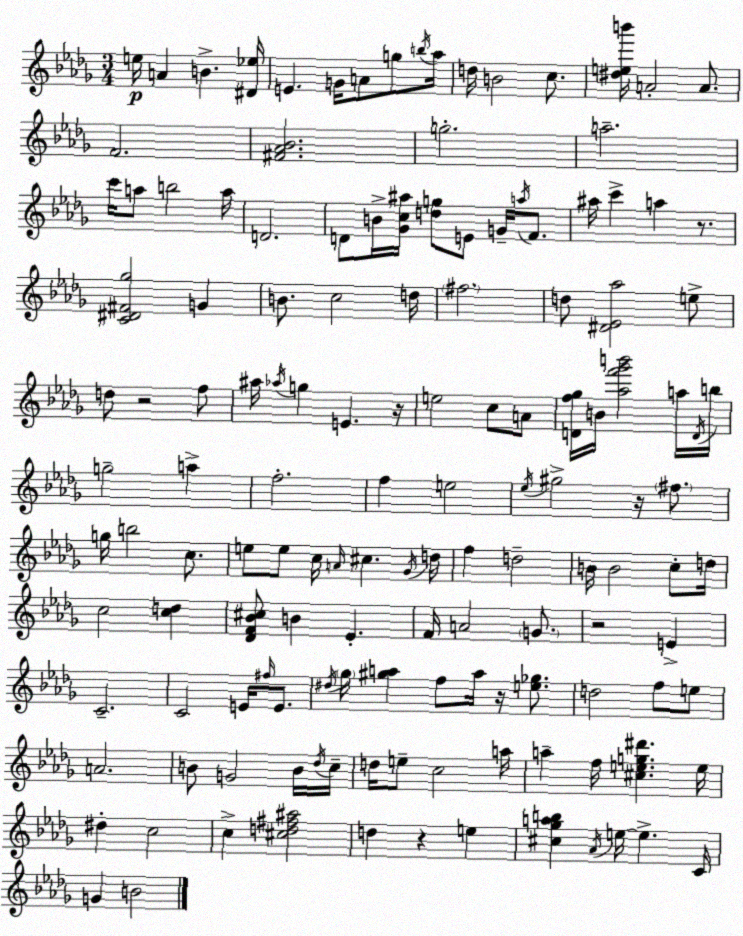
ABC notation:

X:1
T:
M:3/4
L:1/8
K:Bbm
!p!=e/2 =A2 !accent!=B3 [^D_e]/2 | =E3 =G/2 =A =g {/=b/2} _a/2 | =d/2 =B4 c3/2 | [^d=e=b']/2 .=A4 =A3/2 |
F6 | [^FAB]6 | .=g6 | !tenuto!=a6 |
c'/2 =a =b4 =a/2 | =D6 | =D !accent!=B/2 [Gc^a]/2 [=d=g] =E !tenuto!=G/2 {/=a/2} F3/2 | ^a/2 !accent!c'2 =a2 z3/2 |
[C^D^Fg]4 =G2 | =B3/2 c4 =d/2 | ^f6 | =d [^DEa]4 !accent!=e |
=d z4 f | ^a/2 {/_a/2} =g2 =E3 z/2 | =e4 c =A | [=Dfg]/2 =B/2 [af'g'=b']4 =a/2 {/=D/2} =b/2 |
!tenuto!=g4 !accent!=a2 | .f6 | f2 =e4 | {/e/2} !accent!^g4 z/2 ^f3/2 |
=g/2 =b4 c3/2 | =e =e c/2 {=A/2} ^c3 {/G/2} =d/2 | f2 !tenuto!=d4 | =B/2 =B4 .c =d/2 |
c4 [c=d]2 | [DFB^c] =B2 .E3 | F/2 =A4 =G3/2 | z4 !accent!=E2 |
!tenuto!C6 | C4 =E/2 {^f/2} =E3/2 | {/^d/2} g/2 [^g=a]2 f =a/2 z/2 [=e_g]3/2 | =d4 f =e |
=A6 | =B =G4 =B/2 {/d/2} !tenuto!c/2 | =d/2 !tenuto!=e c4 =a/2 | !tenuto!=a2 f/2 [^c=e=g^d']3 =e/2 |
.^d2 c4 | !accent!c2 [^c=d^f^a]4 | =d2 z2 =e2 | [^cg=a=b]2 {/_A/2} =e/2- !accent!=e3 =C/2 |
=G2 =B4 |]